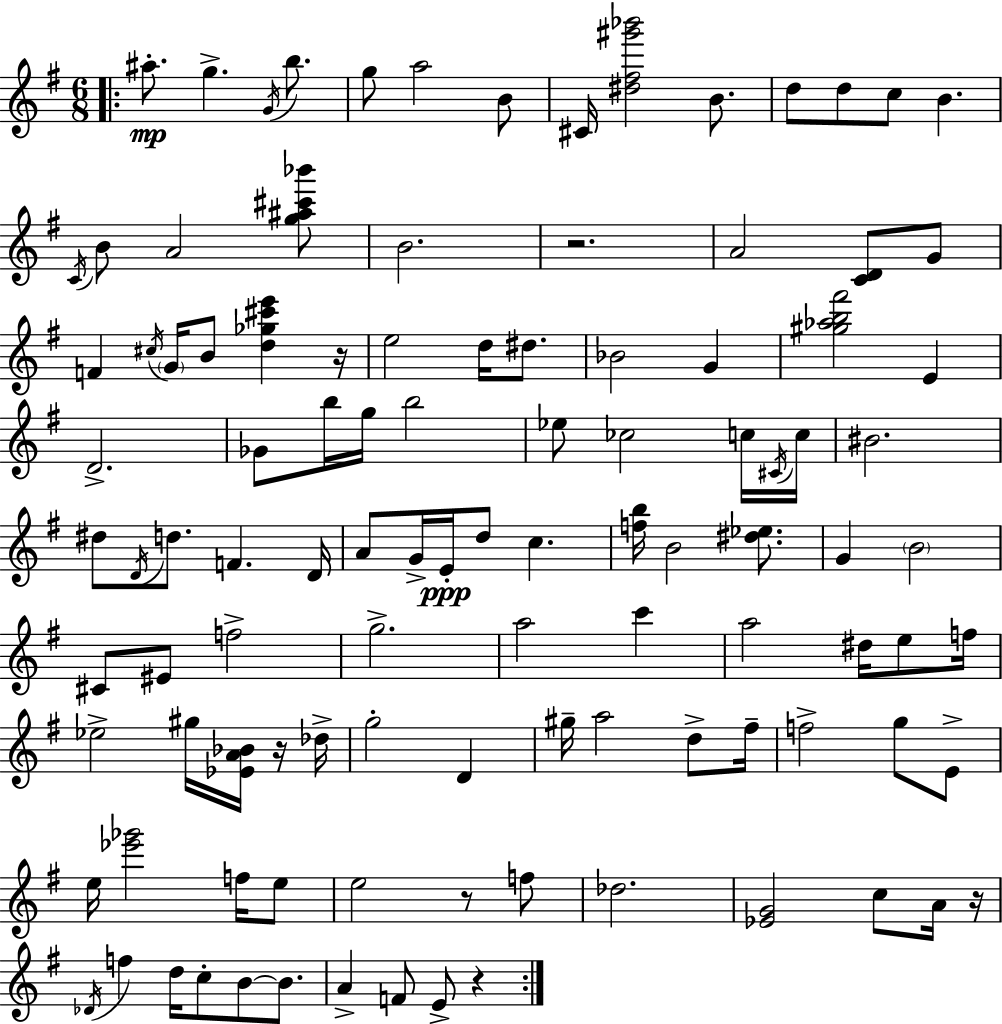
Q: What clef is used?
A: treble